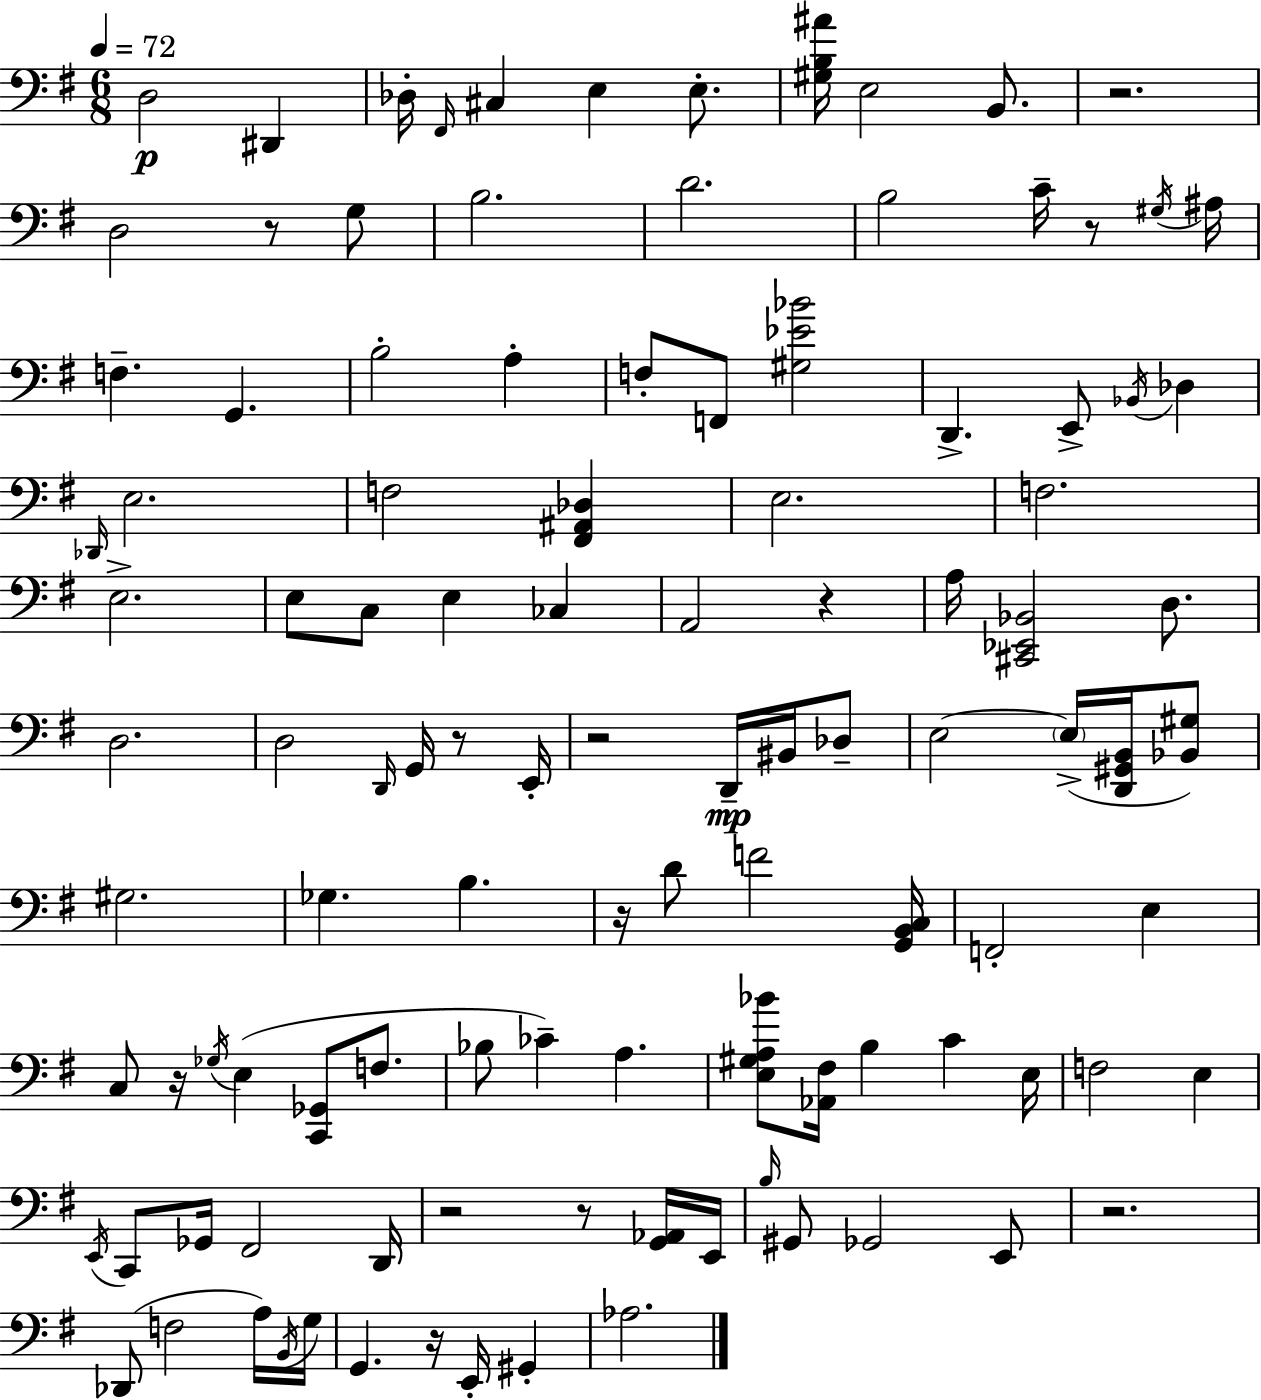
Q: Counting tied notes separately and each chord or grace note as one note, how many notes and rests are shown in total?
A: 111